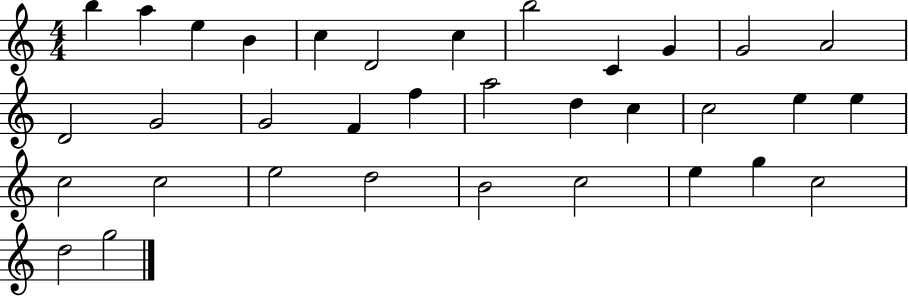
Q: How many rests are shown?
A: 0